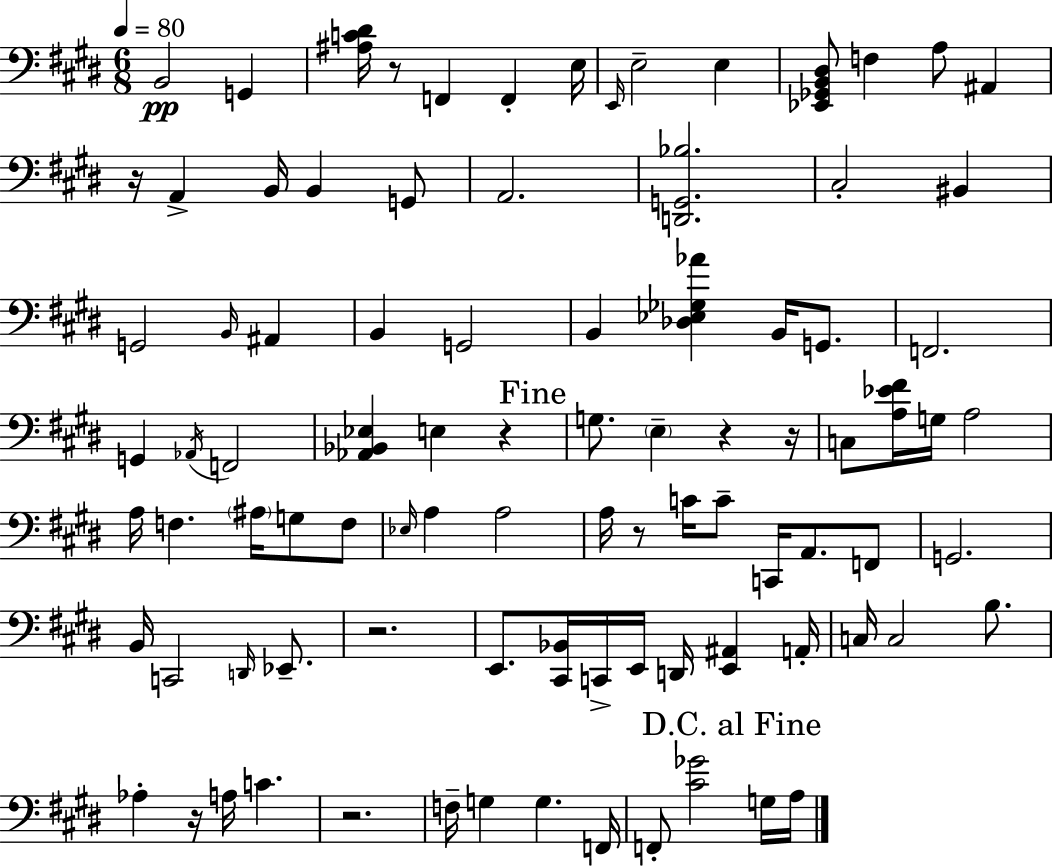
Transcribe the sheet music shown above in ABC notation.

X:1
T:
M:6/8
L:1/8
Q:1/4=80
K:E clef=bass
!pp!B,,4 =G,,2 | [^A,=CD]/2 z =F,,2 .=F,,2 E,/2 | {E,,/2} !tenuto!E,4 E,2 | [_E,,_G,,B,,D,] =F,2 A, ^A,,2 |
z/2 !accent!A,,2 B,,/2 B,,2 =G,, | A,,6 | [=D,,=G,,_B,]6 | .C,4 ^B,,2 |
=G,,4 {B,,/2} ^A,,2 | B,,2 =G,,4 | B,,2 [_D,_E,_G,_A]2 B,,/2 =G,,3/2 | =F,,6 |
=G,,2 {/_A,,/2} =F,,4 | [_A,,_B,,_E,]2 =E,2 z2 "^Fine"| =G,3/2 !tenuto!E,2 z2 z/2 | =C, [A,_EF]/2 =G,/2 A,4 |
A,/2 =F,3 ^A,/2 =G, =F, | {_E,/2} A,2 A,4 | A,/2 z =C/2 !tenuto!=C =C,,/2 A,,3/2 =F,, | =G,,6 |
B,,/2 =C,,4 {=D,,/2} !tenuto!_E,,3/2 | z6 | E,,3/2 [C,,_B,,]/2 !accent!=C,,/2 E,,/2 =D,,/2 [E,,^A,,]2 .=A,,/2 | =C,/2 =C,4 B,3/2 |
._A,2 z/2 =A,/2 =C3 | z6 | !tenuto!=F,/2 =G,2 =G,3 =F,,/2 | .=F,, [C_G]4 =G,/2 A,/2 "^D.C. al Fine"|]